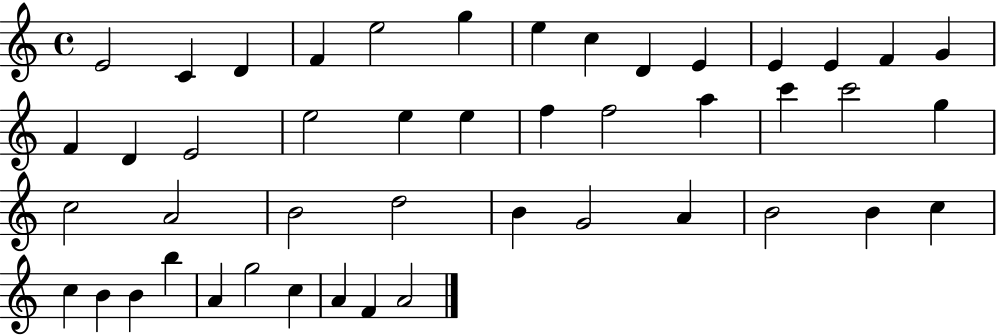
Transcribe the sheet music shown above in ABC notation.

X:1
T:
M:C
L:1/8
K:C
E4 C2 D2 | F2 e4 g2 | e2 c2 D2 E2 | E2 E2 F2 G2 |
F2 D2 E4 | e4 e2 e2 | f2 f4 a2 | c'2 c'4 g2 |
c4 A4 | B4 d4 | B2 G4 A2 | B4 B2 c2 |
c2 B2 B2 b2 | A2 g4 c2 | A2 F2 A4 |]